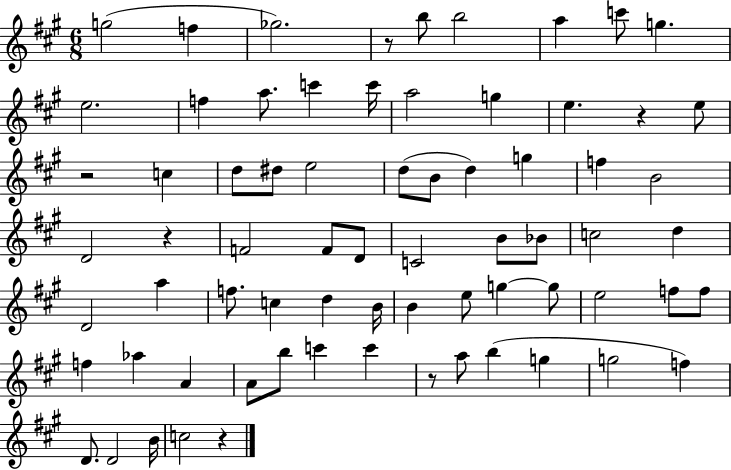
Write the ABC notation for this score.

X:1
T:
M:6/8
L:1/8
K:A
(=g4 =f2 | _g6) | z b b4 | a2 =c' =g3 |
e6 | =f2 a3/2 =c'2 =c'/2 | a4 =g2 | e3 z2 e |
z4 =c2 | d ^d e4 | (d B d2) =g2 | =f2 B4 |
D4 z2 | =F4 =F D | =C4 B _B | =c4 d2 |
D4 a2 | =f3/2 =c2 d2 B/2 | B2 e =g2- =g | e4 =f =f |
=f2 _a2 =A2 | A b =c'2 =c'2 | z a (b2 =g2 | =g4 =f2) |
D3/2 D4 B/2 | =c4 z2 |]